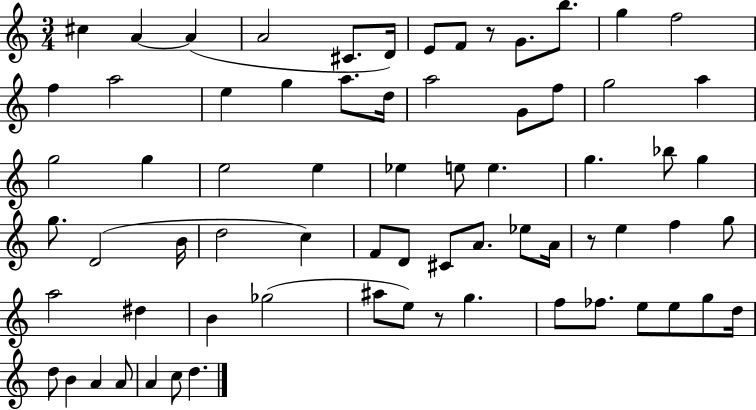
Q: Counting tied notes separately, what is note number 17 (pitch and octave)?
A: A5